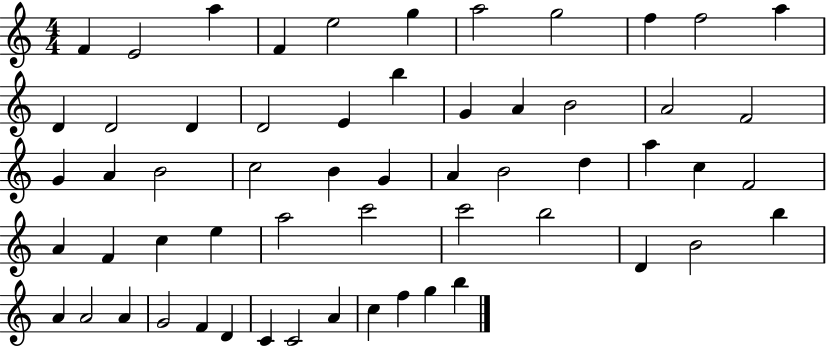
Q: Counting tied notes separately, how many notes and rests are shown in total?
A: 58